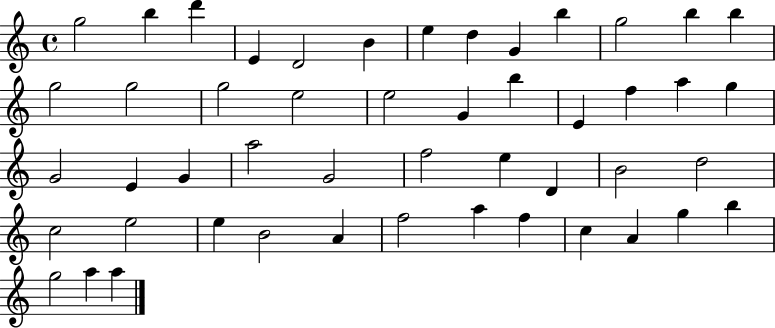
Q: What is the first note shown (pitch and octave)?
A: G5